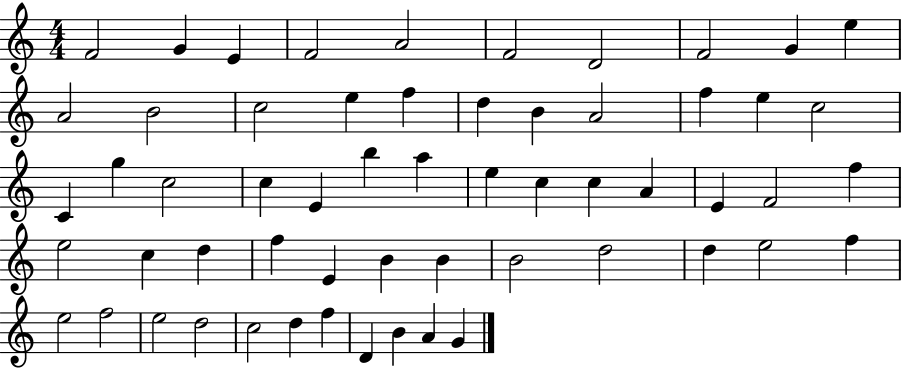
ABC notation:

X:1
T:
M:4/4
L:1/8
K:C
F4 G2 E2 | F4 A4 | F4 D4 | F4 G2 e2 |
A4 B4 | c4 e2 f2 | d2 B2 A4 | f2 e2 c4 |
C2 g2 c4 | c2 E2 b2 a2 | e2 c2 c2 A2 | E2 F4 f2 |
e4 c2 d2 | f2 E2 B2 B2 | B4 d4 | d2 e4 f2 |
e4 f4 | e4 d4 | c4 d2 f2 | D2 B2 A2 G2 |]